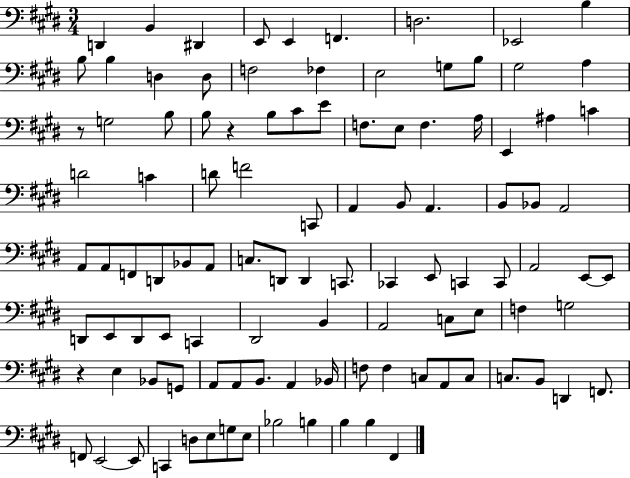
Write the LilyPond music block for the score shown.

{
  \clef bass
  \numericTimeSignature
  \time 3/4
  \key e \major
  d,4 b,4 dis,4 | e,8 e,4 f,4. | d2. | ees,2 b4 | \break b8 b4 d4 d8 | f2 fes4 | e2 g8 b8 | gis2 a4 | \break r8 g2 b8 | b8 r4 b8 cis'8 e'8 | f8. e8 f4. a16 | e,4 ais4 c'4 | \break d'2 c'4 | d'8 f'2 c,8 | a,4 b,8 a,4. | b,8 bes,8 a,2 | \break a,8 a,8 f,8 d,8 bes,8 a,8 | c8. d,8 d,4 c,8. | ces,4 e,8 c,4 c,8 | a,2 e,8~ e,8 | \break d,8 e,8 d,8 e,8 c,4 | dis,2 b,4 | a,2 c8 e8 | f4 g2 | \break r4 e4 bes,8 g,8 | a,8 a,8 b,8. a,4 bes,16 | f8 f4 c8 a,8 c8 | c8. b,8 d,4 f,8. | \break f,8 e,2~ e,8 | c,4 d8 e8 g8 e8 | bes2 b4 | b4 b4 fis,4 | \break \bar "|."
}